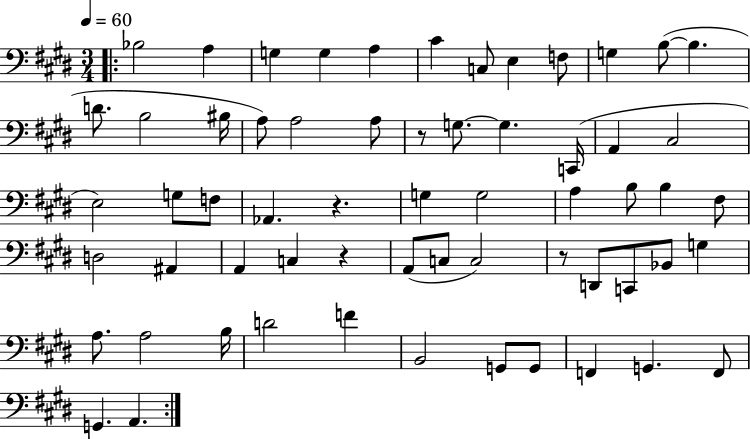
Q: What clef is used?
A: bass